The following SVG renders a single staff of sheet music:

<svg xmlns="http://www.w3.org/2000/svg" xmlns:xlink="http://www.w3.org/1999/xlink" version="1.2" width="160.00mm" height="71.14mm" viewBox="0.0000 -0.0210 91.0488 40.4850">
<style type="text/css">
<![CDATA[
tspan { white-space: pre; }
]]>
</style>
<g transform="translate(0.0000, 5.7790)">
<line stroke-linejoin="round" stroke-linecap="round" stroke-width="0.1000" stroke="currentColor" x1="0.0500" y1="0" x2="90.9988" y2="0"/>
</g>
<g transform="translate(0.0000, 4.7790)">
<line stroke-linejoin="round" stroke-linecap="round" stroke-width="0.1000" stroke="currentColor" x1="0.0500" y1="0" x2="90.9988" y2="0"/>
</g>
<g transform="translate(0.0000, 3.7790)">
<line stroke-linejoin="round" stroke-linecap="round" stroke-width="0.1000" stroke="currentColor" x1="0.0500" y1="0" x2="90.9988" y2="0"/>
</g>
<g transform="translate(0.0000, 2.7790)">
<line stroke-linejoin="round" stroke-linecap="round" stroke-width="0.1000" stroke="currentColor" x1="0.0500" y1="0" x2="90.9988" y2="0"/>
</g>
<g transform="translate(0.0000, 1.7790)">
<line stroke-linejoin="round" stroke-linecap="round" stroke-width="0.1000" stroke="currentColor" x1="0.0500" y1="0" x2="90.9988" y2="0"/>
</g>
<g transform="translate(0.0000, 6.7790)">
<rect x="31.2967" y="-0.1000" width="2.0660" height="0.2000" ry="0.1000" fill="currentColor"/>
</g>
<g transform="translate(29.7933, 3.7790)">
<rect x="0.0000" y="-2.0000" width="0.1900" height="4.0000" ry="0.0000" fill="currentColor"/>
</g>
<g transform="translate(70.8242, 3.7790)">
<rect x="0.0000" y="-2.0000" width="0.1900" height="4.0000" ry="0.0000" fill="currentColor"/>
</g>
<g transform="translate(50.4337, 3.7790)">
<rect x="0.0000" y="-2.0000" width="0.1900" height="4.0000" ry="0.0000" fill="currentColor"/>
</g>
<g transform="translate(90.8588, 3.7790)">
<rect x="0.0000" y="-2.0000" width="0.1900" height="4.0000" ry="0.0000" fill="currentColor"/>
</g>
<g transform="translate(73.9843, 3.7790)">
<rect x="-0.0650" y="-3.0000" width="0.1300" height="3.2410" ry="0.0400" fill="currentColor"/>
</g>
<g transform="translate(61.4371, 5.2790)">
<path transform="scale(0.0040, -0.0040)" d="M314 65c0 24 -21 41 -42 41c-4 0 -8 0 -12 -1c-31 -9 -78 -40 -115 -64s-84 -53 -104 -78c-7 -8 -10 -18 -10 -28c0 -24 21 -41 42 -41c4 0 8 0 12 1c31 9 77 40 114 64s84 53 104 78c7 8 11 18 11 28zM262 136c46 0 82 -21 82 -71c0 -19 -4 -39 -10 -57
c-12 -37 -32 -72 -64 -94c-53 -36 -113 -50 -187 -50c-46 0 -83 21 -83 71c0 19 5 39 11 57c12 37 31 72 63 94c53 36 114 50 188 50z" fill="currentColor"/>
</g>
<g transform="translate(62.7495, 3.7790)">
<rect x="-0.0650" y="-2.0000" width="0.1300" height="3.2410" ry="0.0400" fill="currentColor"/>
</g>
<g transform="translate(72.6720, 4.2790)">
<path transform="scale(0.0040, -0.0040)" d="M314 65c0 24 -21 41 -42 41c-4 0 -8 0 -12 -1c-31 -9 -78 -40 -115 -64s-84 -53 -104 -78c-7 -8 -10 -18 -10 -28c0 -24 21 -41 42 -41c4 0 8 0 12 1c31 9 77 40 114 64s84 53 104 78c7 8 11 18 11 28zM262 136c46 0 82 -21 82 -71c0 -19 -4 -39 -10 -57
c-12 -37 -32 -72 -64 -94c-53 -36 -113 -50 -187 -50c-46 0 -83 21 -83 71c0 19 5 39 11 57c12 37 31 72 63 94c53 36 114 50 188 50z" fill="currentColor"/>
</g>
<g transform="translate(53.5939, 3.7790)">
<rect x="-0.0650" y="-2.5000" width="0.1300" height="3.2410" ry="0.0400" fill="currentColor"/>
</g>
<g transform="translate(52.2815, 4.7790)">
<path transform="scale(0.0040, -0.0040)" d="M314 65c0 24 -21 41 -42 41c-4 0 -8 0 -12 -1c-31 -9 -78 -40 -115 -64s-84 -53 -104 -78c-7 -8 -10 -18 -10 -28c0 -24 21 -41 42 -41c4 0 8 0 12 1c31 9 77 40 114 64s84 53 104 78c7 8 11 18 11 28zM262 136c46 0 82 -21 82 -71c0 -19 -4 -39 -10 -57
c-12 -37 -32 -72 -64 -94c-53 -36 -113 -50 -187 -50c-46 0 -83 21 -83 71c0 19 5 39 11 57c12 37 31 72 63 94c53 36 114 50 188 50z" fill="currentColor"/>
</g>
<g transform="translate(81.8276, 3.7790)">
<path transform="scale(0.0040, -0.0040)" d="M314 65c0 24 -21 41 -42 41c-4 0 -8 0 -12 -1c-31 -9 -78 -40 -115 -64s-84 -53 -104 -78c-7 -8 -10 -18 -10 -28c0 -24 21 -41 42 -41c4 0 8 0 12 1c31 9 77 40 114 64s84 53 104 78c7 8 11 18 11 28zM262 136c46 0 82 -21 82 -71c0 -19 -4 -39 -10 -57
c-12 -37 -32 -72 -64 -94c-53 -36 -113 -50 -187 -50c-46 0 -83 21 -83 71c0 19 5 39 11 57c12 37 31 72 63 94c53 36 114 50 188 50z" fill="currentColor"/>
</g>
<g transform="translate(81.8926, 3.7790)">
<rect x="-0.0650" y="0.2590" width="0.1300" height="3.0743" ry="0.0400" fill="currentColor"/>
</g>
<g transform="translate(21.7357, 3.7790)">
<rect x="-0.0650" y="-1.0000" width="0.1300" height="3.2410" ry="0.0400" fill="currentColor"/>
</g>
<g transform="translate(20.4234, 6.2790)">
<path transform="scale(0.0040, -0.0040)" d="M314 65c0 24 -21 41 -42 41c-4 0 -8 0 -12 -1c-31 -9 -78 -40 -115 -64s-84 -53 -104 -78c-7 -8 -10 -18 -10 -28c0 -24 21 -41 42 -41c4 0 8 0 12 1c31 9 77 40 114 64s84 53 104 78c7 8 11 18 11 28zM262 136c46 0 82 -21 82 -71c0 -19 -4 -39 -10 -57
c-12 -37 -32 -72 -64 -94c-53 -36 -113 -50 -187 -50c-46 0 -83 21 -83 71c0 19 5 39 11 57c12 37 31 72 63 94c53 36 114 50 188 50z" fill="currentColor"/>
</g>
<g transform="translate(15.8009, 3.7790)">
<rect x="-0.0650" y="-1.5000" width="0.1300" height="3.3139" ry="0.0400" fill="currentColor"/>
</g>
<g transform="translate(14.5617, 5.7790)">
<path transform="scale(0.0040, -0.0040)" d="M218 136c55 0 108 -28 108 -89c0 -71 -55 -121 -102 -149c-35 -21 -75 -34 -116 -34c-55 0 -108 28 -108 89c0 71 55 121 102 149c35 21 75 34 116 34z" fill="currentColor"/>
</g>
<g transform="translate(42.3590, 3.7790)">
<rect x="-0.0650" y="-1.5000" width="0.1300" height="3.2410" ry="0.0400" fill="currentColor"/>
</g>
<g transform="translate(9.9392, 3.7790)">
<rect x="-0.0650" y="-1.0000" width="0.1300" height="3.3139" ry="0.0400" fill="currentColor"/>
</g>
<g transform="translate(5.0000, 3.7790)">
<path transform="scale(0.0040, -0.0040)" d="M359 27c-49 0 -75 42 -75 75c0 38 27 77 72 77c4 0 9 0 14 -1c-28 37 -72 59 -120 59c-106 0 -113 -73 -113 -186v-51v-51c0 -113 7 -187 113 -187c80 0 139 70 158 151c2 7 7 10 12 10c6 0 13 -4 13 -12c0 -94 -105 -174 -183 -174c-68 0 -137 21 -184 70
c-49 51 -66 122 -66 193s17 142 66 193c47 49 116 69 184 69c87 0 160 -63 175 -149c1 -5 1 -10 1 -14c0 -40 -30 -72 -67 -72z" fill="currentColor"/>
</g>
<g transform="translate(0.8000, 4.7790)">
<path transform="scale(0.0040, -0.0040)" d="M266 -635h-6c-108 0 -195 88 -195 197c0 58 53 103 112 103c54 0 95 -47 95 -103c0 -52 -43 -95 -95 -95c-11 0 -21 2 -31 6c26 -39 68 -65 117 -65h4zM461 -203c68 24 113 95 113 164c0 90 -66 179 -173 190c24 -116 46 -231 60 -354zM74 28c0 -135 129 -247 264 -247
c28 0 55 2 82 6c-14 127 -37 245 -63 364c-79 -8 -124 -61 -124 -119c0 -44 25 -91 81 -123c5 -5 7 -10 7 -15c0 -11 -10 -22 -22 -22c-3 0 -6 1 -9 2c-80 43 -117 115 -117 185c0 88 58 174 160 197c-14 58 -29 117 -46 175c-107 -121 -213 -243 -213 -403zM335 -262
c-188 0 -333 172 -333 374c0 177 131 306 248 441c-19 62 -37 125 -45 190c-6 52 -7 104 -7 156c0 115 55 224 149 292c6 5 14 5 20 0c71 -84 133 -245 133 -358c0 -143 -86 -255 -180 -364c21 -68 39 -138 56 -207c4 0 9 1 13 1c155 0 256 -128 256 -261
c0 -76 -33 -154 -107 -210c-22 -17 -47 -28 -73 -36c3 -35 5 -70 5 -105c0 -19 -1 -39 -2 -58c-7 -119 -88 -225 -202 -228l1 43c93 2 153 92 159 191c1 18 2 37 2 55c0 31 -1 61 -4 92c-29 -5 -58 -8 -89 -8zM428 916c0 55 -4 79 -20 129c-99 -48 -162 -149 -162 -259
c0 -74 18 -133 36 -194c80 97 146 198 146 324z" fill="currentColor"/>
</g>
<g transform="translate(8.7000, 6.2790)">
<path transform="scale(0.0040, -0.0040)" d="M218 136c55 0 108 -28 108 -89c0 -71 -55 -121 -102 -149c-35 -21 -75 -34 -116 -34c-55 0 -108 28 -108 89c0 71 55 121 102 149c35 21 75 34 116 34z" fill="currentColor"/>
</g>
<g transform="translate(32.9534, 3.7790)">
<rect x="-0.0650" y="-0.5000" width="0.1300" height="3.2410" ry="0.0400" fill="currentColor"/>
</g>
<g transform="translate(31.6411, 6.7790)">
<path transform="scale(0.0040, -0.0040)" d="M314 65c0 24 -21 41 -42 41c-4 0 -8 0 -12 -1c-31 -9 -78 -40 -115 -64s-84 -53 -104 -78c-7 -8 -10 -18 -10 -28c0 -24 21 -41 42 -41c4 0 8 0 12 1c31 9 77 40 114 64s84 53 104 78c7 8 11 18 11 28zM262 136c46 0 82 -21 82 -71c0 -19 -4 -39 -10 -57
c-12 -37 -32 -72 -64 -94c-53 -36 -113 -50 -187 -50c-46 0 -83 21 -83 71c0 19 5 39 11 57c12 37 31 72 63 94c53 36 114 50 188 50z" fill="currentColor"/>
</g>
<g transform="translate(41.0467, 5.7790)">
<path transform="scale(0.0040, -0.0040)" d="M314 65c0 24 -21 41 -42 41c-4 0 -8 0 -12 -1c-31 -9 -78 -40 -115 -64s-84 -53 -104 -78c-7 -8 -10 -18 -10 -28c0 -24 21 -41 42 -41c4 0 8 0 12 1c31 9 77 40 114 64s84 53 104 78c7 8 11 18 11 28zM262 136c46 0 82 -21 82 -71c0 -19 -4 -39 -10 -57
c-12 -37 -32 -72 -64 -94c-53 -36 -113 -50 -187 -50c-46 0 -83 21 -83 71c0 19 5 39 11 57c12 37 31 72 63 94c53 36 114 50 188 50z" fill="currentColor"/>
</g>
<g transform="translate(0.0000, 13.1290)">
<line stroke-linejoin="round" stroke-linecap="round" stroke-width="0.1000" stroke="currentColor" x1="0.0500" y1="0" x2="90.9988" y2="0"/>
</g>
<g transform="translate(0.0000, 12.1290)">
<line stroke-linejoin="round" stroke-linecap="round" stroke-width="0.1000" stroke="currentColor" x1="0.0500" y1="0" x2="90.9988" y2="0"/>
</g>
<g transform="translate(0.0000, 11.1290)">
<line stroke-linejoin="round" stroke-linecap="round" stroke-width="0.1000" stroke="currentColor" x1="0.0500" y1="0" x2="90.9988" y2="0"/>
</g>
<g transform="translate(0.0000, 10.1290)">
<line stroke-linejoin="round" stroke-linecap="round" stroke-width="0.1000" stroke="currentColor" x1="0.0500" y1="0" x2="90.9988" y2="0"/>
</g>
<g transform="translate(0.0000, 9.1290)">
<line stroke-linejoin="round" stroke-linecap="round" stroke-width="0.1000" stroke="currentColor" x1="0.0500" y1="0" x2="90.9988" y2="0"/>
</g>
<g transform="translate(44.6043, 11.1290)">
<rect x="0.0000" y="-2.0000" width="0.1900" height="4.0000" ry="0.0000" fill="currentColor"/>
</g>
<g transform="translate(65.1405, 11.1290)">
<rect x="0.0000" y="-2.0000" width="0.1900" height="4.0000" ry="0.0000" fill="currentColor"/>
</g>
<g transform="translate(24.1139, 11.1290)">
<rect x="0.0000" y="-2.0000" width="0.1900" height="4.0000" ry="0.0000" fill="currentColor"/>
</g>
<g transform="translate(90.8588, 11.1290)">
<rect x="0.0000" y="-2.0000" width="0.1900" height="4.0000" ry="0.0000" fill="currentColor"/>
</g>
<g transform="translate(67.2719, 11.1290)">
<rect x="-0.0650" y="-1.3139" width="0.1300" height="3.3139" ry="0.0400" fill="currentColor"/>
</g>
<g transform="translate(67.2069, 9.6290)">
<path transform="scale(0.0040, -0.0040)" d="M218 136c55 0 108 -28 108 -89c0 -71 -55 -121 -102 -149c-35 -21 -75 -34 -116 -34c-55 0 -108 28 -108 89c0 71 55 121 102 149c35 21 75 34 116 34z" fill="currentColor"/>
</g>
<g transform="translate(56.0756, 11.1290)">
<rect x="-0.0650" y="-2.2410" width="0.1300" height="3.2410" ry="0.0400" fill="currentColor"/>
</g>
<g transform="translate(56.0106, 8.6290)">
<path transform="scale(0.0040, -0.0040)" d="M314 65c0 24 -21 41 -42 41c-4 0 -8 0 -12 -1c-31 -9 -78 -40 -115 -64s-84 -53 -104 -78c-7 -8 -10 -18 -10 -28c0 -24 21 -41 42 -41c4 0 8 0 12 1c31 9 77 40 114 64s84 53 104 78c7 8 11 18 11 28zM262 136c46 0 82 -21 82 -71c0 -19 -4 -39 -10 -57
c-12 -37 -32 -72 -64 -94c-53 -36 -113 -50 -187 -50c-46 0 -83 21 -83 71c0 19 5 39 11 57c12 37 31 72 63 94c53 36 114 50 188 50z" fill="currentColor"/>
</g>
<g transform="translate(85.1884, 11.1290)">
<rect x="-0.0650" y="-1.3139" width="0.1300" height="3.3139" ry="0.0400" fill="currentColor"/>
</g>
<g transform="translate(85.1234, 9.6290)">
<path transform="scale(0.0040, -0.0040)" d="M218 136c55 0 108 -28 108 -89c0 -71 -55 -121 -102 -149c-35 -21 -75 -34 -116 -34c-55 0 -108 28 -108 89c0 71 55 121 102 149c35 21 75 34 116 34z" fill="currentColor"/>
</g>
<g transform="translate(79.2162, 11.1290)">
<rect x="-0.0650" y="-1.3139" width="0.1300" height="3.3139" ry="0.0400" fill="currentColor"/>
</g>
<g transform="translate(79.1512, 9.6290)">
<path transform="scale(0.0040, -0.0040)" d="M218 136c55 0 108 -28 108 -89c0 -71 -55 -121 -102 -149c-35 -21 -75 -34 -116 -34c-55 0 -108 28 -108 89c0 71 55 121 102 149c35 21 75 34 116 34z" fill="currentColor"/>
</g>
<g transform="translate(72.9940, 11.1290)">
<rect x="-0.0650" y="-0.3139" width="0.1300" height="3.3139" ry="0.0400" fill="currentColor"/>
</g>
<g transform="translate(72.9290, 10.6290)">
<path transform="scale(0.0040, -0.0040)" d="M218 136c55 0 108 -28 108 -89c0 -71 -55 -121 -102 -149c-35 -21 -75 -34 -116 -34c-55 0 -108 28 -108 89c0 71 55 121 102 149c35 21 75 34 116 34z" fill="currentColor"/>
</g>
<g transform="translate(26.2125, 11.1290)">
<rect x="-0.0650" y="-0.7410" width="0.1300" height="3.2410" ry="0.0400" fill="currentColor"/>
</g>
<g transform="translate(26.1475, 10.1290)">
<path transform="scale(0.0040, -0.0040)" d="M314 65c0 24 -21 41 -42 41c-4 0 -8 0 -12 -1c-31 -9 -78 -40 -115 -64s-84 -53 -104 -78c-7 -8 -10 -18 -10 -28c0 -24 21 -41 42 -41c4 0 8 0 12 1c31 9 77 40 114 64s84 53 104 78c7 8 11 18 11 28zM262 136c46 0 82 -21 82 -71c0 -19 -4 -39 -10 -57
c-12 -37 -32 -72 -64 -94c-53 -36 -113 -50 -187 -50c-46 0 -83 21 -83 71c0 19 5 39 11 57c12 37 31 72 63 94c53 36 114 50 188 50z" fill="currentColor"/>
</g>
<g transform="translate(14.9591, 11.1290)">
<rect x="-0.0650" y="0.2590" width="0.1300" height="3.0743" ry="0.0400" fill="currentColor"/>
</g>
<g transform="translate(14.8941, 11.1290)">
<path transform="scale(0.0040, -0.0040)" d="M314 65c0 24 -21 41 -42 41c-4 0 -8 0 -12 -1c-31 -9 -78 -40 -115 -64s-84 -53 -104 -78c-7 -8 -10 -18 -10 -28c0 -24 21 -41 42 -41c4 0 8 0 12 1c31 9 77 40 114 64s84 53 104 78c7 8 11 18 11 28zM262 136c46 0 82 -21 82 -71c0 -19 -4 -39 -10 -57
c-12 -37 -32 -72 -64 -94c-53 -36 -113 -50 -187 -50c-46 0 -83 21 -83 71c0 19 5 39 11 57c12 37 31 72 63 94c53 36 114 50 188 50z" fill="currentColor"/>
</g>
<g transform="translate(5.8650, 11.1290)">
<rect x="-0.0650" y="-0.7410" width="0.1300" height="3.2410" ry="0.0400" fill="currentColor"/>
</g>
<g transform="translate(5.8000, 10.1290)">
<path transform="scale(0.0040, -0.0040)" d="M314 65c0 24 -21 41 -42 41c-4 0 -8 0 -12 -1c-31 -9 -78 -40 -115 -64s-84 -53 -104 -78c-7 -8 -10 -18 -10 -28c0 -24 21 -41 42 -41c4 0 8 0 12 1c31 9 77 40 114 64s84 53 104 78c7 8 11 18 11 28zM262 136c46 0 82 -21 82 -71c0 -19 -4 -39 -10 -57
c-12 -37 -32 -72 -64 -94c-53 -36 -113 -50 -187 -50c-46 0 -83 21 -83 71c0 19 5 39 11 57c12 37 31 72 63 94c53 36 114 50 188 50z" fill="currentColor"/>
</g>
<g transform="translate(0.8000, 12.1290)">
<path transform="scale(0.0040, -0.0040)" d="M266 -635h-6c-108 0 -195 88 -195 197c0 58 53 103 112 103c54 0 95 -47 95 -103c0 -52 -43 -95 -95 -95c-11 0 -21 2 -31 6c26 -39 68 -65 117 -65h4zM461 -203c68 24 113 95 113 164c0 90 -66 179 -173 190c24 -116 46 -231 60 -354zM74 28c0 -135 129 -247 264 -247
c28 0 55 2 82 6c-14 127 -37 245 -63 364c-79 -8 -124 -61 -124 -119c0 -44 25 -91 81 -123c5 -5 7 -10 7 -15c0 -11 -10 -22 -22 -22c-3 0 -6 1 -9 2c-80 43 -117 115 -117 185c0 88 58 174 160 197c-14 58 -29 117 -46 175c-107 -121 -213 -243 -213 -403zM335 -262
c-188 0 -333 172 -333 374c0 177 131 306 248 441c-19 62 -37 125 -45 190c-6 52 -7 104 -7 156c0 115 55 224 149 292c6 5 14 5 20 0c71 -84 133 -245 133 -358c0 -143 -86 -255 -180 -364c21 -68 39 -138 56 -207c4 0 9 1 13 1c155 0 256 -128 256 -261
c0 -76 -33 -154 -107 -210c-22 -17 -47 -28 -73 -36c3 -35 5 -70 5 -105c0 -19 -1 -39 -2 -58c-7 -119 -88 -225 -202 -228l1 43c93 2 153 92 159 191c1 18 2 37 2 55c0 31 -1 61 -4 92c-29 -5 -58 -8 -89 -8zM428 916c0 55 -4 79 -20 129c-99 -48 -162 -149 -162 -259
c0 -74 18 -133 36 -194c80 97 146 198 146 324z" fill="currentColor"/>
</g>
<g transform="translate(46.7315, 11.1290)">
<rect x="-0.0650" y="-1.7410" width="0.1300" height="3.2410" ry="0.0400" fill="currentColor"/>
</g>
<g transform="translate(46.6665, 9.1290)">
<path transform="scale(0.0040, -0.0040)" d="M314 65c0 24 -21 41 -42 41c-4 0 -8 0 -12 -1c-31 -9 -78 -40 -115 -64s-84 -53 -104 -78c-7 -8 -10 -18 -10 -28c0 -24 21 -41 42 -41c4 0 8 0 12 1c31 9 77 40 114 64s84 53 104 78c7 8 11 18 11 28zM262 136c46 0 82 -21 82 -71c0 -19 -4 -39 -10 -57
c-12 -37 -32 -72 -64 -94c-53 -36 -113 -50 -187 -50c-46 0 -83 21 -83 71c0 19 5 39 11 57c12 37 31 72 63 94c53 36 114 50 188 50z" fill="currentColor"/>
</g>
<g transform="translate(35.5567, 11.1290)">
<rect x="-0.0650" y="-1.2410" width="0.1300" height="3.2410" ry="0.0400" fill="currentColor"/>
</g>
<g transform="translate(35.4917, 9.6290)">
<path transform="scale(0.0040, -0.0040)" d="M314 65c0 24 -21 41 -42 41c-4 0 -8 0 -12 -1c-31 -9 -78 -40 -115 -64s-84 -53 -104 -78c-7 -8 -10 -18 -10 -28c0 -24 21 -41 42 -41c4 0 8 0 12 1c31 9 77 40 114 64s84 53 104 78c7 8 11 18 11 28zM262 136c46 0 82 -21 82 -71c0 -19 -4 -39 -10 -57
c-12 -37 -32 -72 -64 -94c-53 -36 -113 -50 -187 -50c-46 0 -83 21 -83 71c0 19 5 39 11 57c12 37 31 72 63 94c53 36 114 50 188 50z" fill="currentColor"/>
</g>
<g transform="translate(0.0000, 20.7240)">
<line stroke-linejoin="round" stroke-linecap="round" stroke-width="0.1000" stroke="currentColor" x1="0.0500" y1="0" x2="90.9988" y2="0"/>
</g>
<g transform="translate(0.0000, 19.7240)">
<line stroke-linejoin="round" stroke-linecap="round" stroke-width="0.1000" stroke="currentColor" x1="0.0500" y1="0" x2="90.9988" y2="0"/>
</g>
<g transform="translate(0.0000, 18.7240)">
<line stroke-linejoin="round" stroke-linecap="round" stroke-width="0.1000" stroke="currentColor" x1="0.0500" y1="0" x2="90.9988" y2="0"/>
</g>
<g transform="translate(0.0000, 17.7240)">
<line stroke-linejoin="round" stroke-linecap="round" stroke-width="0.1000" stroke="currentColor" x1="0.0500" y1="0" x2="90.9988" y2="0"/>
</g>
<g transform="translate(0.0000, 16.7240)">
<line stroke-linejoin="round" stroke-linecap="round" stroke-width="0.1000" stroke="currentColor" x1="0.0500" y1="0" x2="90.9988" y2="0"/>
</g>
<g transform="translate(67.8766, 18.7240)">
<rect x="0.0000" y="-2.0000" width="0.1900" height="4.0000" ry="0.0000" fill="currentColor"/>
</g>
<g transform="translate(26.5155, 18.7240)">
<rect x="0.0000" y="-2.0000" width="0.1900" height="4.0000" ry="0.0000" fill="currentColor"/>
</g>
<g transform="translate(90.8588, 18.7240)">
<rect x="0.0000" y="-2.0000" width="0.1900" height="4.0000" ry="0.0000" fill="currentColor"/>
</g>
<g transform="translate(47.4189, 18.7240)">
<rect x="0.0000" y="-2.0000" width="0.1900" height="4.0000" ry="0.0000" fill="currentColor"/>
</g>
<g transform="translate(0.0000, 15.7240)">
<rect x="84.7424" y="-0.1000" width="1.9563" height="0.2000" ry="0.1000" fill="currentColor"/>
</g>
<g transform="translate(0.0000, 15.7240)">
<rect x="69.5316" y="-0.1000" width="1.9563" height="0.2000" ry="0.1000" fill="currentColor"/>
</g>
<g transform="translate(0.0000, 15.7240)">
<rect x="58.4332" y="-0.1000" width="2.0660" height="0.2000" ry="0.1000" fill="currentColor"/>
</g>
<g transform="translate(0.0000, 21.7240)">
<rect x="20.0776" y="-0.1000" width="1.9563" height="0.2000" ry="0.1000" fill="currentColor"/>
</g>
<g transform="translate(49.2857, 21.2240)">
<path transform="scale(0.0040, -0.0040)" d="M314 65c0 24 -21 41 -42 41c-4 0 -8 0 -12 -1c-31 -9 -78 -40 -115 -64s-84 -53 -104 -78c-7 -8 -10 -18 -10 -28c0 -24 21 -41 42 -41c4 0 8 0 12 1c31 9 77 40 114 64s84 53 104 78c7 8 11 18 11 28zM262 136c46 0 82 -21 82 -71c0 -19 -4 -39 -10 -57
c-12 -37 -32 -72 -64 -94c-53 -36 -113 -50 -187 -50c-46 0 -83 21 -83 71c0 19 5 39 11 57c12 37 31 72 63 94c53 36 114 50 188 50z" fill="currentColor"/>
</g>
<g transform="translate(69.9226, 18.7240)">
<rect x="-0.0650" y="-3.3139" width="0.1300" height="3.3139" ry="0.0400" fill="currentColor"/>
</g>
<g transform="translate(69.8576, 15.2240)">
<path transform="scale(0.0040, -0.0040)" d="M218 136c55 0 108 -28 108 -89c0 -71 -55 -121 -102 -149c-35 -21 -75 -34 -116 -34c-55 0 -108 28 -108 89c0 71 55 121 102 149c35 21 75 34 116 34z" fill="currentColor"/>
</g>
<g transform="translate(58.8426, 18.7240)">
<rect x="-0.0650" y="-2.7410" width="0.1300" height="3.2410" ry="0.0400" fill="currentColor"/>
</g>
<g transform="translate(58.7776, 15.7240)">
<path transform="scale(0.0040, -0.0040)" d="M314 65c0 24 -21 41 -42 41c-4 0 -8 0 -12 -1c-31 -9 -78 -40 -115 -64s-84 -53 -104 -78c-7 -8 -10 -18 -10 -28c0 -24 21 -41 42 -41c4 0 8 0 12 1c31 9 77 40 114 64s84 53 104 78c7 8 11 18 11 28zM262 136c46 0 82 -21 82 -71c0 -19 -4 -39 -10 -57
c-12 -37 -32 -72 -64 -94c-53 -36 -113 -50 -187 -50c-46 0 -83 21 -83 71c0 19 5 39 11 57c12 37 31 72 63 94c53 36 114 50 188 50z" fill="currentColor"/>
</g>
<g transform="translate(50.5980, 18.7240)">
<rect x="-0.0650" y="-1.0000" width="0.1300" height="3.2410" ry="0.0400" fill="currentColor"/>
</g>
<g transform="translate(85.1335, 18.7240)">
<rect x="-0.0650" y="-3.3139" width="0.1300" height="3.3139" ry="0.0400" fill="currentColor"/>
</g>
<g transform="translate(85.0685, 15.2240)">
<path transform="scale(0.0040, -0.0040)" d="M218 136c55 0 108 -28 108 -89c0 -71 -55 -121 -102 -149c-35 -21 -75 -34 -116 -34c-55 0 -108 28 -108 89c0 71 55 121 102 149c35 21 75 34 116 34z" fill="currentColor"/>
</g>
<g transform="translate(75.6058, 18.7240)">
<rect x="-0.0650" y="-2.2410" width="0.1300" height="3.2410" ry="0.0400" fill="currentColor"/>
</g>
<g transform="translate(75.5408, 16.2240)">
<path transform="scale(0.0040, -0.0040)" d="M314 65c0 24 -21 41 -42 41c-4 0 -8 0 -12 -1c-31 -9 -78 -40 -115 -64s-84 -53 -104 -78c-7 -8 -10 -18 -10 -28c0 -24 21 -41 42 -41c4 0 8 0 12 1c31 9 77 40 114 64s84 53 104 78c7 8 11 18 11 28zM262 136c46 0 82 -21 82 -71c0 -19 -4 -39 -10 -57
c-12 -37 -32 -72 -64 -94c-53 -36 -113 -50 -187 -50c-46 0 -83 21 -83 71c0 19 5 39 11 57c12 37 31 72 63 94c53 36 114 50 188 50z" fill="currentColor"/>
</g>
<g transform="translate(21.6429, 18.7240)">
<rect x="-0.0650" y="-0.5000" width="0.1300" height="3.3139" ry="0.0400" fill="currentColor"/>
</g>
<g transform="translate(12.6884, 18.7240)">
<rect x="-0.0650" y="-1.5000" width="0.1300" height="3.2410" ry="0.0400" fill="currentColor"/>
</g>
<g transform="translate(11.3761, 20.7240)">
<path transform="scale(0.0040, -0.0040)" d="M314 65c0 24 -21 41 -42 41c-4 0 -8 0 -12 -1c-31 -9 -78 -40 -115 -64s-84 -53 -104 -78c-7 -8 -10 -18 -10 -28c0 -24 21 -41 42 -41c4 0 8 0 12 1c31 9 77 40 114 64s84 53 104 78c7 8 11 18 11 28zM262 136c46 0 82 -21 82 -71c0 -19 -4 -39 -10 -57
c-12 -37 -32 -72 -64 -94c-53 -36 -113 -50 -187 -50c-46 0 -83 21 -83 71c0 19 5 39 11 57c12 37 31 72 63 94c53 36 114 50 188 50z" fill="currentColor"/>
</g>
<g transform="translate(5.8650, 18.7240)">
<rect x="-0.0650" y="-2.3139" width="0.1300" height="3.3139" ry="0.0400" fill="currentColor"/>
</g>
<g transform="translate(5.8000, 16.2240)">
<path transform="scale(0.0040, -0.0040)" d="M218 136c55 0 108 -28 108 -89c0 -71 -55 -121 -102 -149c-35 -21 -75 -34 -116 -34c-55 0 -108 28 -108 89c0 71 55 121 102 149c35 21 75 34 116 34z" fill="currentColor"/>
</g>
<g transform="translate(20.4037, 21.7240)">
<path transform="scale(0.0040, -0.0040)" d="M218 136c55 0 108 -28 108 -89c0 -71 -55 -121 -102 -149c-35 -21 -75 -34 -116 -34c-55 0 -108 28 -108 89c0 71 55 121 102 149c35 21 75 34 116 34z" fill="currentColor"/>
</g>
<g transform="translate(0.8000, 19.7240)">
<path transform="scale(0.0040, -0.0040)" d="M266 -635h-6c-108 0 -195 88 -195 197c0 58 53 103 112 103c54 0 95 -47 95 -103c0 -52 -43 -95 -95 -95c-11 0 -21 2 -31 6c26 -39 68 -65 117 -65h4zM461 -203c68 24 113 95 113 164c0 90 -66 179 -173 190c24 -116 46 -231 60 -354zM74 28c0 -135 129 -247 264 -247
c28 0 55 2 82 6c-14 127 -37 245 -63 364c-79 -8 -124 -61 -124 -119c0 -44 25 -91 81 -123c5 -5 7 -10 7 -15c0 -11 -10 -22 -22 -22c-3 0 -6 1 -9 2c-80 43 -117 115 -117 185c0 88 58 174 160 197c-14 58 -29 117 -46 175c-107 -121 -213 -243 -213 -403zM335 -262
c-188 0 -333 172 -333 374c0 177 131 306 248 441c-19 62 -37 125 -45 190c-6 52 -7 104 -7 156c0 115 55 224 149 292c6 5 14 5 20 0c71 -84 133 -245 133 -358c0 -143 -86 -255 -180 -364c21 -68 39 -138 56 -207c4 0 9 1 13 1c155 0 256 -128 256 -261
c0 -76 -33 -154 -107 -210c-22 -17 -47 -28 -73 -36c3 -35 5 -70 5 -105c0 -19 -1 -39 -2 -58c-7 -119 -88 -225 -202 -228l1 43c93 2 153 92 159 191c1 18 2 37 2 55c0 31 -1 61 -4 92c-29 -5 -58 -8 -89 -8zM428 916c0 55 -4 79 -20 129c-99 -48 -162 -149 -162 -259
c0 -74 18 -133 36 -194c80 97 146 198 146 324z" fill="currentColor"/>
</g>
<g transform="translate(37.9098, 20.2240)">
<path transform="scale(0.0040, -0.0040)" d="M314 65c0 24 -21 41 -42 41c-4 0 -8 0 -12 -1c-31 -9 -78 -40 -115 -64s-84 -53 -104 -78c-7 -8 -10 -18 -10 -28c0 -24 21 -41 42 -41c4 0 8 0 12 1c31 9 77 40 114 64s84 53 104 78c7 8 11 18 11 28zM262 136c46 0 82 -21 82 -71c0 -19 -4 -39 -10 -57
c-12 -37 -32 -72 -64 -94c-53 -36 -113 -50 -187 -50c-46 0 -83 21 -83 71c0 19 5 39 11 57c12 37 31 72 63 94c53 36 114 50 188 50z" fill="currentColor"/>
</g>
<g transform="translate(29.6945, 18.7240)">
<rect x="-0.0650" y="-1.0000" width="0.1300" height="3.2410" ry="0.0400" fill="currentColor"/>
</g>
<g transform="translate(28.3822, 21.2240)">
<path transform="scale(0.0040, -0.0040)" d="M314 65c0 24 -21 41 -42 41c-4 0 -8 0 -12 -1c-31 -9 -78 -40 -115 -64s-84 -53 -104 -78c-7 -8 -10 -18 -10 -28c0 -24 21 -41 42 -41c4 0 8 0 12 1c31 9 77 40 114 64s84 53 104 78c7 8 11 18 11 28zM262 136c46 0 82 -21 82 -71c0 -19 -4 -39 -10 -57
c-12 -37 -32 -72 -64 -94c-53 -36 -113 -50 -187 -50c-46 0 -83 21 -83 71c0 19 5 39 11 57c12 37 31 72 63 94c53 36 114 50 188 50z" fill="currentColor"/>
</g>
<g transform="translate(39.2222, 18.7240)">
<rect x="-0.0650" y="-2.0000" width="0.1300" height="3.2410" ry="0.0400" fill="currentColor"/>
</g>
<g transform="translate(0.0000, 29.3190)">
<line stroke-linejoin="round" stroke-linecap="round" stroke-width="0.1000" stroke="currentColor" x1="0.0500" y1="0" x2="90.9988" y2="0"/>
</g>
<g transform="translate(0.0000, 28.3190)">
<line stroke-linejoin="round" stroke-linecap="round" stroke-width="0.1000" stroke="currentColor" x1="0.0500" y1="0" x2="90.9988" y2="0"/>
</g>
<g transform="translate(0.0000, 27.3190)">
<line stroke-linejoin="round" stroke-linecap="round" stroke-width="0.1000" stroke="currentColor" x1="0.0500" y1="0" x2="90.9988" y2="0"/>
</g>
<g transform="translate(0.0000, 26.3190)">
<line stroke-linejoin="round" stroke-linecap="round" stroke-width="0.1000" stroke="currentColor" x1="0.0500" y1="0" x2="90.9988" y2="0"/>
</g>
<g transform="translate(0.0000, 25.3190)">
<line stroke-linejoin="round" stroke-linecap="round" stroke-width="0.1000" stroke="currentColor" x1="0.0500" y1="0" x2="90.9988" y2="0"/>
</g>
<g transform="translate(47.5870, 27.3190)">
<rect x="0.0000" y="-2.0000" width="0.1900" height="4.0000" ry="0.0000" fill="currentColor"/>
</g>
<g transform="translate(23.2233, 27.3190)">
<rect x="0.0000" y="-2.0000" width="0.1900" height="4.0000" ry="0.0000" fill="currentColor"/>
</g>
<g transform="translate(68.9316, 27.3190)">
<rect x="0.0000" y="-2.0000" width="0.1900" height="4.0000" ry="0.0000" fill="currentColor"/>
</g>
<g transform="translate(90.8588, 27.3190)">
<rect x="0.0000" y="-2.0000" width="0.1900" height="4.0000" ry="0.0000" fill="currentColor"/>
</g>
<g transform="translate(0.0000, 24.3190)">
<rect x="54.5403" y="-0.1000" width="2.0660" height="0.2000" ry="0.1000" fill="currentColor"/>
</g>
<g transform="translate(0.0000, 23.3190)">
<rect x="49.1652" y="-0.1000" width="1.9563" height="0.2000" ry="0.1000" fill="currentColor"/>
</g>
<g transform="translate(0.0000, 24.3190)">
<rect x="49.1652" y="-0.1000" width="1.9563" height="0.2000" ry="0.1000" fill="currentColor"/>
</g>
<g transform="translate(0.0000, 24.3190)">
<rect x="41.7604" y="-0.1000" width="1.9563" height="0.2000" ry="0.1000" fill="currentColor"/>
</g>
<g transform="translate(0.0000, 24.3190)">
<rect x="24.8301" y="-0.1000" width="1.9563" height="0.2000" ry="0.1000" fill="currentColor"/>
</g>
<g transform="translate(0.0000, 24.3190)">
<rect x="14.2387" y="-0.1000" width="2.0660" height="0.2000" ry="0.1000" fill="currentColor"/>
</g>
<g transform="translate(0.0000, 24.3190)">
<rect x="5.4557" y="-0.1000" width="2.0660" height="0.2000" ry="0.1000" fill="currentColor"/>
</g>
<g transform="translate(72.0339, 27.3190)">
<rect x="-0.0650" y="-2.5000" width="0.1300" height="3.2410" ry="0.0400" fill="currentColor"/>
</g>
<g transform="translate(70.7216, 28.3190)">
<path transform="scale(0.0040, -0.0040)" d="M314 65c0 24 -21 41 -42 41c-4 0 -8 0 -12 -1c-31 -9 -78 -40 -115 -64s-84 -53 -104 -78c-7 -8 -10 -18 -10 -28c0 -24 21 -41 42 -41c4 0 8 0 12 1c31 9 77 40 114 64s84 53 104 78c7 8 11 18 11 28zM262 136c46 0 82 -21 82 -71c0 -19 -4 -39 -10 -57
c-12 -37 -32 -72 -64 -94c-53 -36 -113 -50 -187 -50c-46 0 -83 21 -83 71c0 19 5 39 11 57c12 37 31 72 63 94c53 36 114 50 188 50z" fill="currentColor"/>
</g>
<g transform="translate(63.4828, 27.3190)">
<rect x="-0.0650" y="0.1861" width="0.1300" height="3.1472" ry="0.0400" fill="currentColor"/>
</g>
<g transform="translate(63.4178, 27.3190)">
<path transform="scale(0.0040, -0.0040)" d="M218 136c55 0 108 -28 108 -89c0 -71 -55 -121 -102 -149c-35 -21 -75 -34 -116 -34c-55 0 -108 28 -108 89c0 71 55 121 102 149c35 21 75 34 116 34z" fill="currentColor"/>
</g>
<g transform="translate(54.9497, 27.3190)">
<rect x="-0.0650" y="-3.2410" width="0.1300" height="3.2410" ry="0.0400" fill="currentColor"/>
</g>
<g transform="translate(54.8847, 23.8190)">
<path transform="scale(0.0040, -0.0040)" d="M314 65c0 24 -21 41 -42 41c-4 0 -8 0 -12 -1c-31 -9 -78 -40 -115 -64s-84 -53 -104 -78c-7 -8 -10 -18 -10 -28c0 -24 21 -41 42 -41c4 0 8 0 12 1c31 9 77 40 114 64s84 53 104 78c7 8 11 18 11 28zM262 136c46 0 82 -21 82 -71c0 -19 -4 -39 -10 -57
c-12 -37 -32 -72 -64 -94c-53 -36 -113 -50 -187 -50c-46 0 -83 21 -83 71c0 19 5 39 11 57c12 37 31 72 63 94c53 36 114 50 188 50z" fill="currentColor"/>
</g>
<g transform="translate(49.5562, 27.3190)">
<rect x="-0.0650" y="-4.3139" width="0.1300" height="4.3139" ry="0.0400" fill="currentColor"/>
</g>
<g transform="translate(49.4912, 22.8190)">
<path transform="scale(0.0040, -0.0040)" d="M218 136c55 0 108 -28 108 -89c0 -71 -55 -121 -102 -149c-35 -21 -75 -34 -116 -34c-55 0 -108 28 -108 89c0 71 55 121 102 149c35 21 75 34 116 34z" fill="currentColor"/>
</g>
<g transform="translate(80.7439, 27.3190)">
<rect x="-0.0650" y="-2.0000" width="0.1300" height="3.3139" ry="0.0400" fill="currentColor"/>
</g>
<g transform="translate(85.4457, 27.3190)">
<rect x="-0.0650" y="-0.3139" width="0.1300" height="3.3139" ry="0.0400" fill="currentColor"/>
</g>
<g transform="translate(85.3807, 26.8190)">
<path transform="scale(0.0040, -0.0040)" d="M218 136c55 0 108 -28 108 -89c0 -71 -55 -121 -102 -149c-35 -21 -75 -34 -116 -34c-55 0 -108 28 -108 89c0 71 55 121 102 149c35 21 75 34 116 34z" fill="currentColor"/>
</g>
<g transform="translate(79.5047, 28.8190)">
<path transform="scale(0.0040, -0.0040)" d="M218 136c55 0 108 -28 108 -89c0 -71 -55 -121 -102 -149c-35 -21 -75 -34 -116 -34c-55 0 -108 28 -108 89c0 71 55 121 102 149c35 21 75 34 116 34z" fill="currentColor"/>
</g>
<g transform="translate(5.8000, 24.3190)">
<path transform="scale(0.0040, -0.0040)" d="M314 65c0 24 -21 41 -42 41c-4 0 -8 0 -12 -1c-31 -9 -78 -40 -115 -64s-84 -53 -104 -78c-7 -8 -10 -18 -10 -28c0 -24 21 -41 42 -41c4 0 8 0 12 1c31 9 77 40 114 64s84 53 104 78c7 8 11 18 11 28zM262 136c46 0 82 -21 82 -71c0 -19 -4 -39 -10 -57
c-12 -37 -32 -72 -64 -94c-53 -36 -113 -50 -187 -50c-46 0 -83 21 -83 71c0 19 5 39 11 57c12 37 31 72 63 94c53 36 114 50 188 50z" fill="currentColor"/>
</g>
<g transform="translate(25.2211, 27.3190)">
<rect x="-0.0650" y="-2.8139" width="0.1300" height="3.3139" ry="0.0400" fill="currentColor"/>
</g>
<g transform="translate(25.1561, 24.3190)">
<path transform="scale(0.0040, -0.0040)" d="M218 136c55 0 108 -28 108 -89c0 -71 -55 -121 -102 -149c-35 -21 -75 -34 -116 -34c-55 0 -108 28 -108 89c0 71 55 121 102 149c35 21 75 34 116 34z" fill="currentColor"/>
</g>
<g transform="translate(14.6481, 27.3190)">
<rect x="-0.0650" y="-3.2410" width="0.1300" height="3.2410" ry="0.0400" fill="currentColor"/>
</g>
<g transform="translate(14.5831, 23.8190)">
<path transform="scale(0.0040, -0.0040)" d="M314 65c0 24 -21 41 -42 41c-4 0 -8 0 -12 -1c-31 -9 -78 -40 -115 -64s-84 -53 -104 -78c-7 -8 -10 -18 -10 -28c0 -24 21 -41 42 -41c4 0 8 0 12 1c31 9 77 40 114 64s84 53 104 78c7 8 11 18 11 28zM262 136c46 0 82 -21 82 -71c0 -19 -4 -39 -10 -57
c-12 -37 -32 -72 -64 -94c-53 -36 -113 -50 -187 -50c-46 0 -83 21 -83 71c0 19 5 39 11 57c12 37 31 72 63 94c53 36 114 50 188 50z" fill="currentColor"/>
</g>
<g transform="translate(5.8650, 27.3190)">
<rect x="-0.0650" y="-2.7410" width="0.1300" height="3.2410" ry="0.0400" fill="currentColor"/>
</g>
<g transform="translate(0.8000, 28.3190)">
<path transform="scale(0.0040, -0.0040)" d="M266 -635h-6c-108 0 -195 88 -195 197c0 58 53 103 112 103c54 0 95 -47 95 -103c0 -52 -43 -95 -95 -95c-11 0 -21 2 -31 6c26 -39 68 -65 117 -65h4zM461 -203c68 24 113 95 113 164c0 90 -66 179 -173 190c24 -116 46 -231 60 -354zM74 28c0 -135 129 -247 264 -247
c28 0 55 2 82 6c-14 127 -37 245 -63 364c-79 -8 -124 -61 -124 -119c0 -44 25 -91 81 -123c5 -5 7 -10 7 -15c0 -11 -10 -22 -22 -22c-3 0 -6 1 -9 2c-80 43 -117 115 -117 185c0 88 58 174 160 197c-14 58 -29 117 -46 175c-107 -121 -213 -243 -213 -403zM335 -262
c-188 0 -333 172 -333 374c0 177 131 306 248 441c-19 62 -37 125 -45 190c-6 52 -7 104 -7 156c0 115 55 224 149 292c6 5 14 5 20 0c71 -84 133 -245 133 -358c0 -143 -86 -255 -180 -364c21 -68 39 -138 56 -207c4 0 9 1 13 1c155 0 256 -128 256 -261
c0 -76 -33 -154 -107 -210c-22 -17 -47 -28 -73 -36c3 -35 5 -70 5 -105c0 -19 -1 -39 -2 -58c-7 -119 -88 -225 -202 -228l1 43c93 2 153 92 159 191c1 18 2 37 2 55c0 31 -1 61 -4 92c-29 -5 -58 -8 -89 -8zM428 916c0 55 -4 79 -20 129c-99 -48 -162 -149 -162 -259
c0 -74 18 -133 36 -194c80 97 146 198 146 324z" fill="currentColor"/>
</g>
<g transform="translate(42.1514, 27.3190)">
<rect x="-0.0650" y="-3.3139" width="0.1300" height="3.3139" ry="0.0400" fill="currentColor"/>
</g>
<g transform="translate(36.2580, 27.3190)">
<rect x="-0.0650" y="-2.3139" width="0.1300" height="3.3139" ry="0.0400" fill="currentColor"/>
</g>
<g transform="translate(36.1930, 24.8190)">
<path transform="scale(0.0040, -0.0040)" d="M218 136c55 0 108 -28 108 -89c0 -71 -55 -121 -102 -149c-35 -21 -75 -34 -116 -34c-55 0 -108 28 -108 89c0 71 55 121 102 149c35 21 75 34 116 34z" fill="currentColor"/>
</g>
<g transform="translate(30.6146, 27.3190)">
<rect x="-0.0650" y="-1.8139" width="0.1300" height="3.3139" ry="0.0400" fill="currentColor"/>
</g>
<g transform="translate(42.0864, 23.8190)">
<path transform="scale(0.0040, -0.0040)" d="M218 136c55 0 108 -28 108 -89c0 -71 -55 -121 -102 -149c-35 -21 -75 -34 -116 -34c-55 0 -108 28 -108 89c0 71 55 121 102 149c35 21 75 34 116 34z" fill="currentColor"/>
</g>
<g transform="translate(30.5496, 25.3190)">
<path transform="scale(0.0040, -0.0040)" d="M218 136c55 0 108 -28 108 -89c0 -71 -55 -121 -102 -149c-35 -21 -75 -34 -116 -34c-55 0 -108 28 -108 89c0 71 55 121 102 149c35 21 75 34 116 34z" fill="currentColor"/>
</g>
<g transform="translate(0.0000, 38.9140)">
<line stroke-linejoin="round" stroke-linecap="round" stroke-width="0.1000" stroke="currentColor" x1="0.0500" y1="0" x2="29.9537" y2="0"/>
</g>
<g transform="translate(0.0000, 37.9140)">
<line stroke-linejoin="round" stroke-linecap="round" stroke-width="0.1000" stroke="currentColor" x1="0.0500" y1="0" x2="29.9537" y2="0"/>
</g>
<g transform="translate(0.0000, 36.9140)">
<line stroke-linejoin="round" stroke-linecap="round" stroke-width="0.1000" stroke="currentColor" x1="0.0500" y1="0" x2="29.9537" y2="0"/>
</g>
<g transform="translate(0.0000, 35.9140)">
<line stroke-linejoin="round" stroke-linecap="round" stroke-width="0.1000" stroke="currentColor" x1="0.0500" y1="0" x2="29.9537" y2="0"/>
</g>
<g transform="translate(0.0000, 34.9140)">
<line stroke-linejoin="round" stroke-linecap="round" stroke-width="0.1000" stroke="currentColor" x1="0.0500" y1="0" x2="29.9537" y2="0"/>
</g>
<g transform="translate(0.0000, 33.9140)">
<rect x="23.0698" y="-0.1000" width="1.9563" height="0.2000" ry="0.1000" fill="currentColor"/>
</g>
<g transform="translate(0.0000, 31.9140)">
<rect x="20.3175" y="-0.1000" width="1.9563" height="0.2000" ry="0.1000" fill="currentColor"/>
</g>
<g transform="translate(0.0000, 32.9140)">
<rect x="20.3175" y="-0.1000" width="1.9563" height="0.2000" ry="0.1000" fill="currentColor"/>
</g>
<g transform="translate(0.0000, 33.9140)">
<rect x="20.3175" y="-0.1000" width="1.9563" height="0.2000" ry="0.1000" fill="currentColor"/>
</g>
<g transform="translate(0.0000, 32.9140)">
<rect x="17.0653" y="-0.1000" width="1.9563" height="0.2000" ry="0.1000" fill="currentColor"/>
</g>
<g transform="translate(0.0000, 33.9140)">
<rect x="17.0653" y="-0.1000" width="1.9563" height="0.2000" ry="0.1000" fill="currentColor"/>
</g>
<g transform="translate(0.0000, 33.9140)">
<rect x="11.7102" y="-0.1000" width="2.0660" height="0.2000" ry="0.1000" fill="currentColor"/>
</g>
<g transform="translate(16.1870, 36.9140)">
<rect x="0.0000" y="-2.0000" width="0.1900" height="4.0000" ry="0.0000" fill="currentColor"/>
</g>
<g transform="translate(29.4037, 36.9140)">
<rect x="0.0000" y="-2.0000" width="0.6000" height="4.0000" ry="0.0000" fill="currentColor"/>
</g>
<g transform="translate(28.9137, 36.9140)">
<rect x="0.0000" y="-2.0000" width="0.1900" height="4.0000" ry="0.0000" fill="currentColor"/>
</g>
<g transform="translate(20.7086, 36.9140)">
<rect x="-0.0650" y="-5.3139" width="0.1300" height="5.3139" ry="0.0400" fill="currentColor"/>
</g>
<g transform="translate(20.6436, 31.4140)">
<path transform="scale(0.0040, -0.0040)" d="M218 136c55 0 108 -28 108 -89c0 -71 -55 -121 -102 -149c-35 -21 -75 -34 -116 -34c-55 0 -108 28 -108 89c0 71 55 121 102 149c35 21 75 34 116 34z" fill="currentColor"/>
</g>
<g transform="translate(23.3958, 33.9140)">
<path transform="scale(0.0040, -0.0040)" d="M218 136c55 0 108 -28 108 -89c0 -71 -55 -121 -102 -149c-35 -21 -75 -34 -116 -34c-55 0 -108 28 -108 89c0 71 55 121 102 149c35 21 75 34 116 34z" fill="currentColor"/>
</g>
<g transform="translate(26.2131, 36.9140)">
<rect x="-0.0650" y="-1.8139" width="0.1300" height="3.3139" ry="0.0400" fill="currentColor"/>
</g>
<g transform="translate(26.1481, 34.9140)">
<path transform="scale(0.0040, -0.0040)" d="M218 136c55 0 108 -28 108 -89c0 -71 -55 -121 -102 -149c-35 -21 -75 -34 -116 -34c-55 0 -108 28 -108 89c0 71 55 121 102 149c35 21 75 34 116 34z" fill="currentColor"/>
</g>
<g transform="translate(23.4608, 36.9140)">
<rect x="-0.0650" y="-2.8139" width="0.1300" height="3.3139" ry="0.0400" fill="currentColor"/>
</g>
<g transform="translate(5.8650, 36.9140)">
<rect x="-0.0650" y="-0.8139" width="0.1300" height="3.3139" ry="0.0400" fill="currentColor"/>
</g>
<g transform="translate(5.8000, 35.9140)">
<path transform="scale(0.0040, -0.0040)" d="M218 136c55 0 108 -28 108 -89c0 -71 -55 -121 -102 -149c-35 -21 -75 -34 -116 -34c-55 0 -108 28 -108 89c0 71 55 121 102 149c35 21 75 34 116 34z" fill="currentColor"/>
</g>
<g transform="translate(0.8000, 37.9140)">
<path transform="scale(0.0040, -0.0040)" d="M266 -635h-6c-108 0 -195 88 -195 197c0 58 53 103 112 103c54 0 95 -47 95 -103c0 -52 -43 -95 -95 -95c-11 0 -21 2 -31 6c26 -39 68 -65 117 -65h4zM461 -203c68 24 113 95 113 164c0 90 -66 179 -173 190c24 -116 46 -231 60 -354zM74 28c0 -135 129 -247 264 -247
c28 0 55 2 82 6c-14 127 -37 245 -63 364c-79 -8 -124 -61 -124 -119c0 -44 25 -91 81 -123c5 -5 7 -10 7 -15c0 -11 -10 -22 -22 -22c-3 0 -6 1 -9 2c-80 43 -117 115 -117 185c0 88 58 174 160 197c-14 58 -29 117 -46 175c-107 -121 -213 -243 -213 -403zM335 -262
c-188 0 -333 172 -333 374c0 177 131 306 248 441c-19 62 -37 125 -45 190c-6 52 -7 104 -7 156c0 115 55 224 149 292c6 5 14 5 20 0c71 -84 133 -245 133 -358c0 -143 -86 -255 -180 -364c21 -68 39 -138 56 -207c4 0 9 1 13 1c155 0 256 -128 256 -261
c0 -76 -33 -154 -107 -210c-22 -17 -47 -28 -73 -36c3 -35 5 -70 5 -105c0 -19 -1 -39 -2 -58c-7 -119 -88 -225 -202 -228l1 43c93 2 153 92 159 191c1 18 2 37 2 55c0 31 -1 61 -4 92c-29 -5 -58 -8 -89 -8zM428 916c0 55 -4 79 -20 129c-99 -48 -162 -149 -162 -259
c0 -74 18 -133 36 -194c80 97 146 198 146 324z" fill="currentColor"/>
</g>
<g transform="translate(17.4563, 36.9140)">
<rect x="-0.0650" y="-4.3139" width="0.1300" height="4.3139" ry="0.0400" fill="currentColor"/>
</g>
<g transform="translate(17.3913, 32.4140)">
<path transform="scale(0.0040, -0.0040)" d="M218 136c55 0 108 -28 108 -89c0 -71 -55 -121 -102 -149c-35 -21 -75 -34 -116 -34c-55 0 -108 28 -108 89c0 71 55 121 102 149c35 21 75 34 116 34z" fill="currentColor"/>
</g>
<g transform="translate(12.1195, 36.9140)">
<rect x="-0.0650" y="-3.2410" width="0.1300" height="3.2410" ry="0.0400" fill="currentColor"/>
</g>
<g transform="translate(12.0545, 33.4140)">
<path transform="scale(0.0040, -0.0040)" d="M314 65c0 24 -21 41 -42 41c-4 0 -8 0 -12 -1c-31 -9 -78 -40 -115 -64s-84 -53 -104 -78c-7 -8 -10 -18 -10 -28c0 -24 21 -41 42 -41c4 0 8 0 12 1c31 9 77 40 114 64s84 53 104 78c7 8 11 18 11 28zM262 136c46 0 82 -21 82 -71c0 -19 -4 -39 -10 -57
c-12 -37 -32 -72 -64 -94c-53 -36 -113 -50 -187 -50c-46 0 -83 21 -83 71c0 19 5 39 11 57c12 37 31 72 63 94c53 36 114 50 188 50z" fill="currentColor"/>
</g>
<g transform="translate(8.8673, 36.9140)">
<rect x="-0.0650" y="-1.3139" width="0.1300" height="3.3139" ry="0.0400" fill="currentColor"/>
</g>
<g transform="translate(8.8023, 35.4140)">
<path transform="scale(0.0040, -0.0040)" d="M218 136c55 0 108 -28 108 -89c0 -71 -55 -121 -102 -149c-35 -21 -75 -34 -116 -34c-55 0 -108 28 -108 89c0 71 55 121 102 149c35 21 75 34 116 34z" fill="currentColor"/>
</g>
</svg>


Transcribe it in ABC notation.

X:1
T:
M:C
L:1/8
K:C
D2 E2 D4 | C4 E4 | G4 F4 | A4 B4 |
d4 B4 | d4 e4 | f4 g4 | e2 c2 e2 e2 |
g2 E4 C2 | D4 F4 | D4 a4 | b2 g4 b2 |
a4 b4 | a2 f2 g2 b2 | d'2 b4 B2 | G4 F2 c2 |
d2 e2 b4 | d'2 f'2 a2 f2 |]